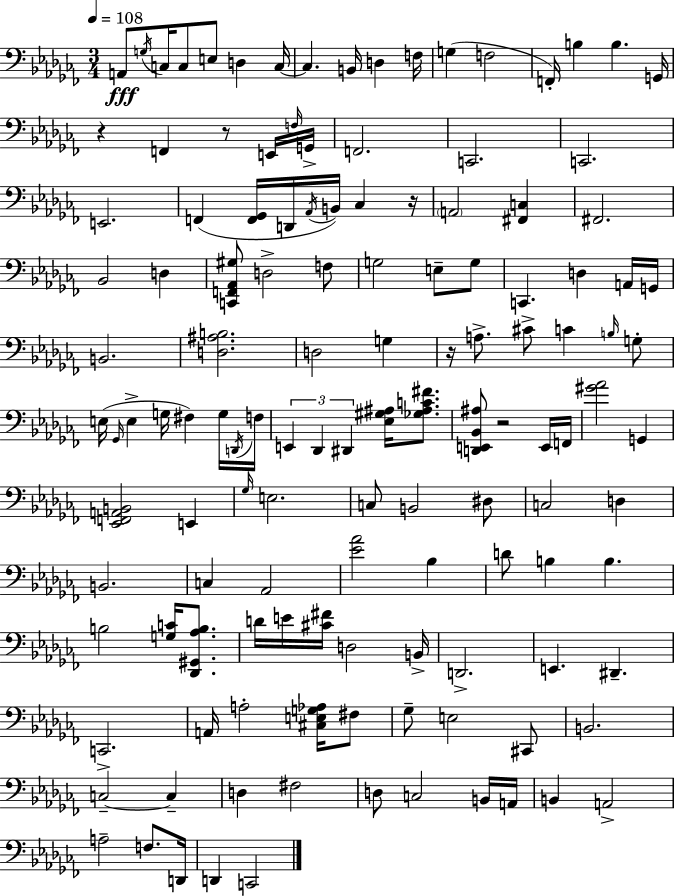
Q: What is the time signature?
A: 3/4